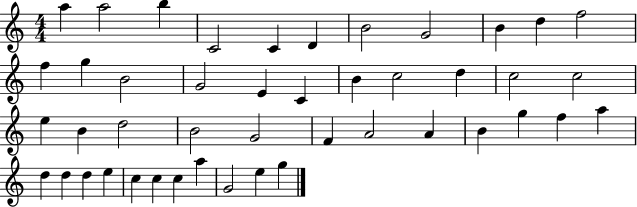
A5/q A5/h B5/q C4/h C4/q D4/q B4/h G4/h B4/q D5/q F5/h F5/q G5/q B4/h G4/h E4/q C4/q B4/q C5/h D5/q C5/h C5/h E5/q B4/q D5/h B4/h G4/h F4/q A4/h A4/q B4/q G5/q F5/q A5/q D5/q D5/q D5/q E5/q C5/q C5/q C5/q A5/q G4/h E5/q G5/q